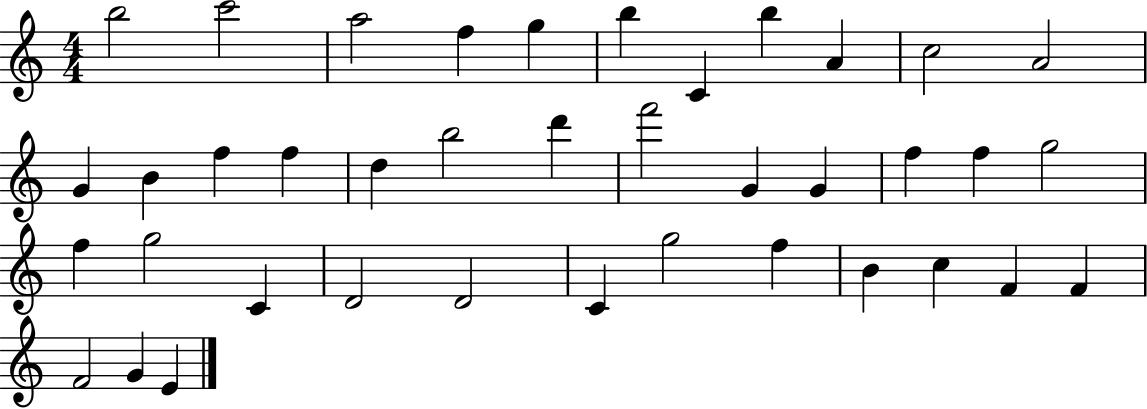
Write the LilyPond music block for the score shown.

{
  \clef treble
  \numericTimeSignature
  \time 4/4
  \key c \major
  b''2 c'''2 | a''2 f''4 g''4 | b''4 c'4 b''4 a'4 | c''2 a'2 | \break g'4 b'4 f''4 f''4 | d''4 b''2 d'''4 | f'''2 g'4 g'4 | f''4 f''4 g''2 | \break f''4 g''2 c'4 | d'2 d'2 | c'4 g''2 f''4 | b'4 c''4 f'4 f'4 | \break f'2 g'4 e'4 | \bar "|."
}